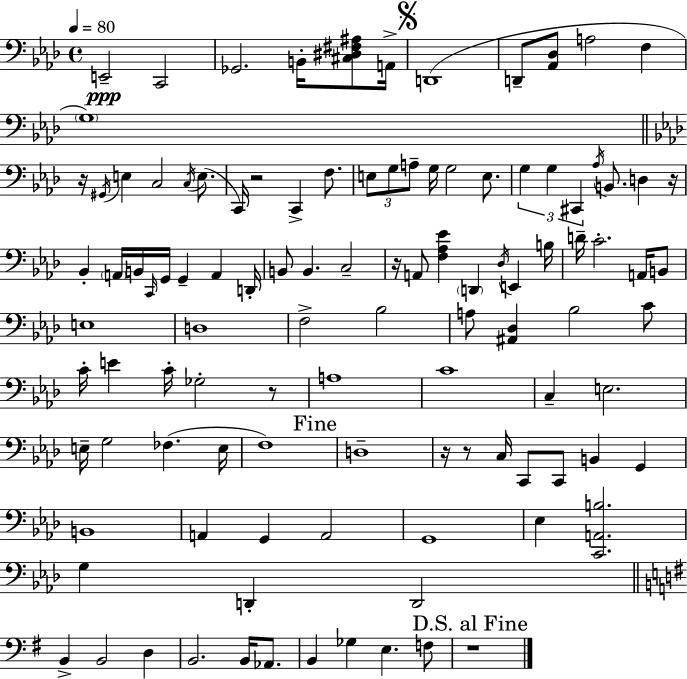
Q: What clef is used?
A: bass